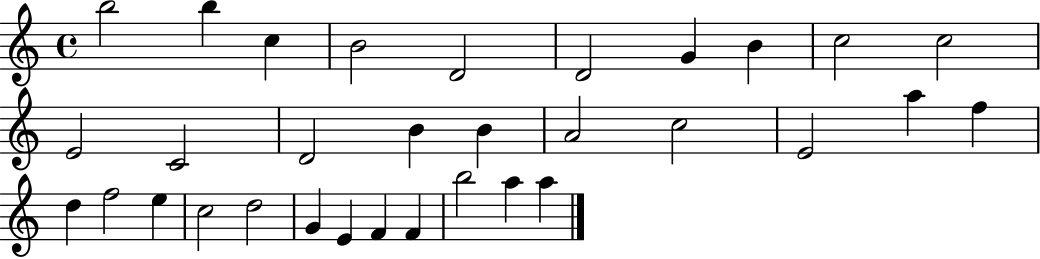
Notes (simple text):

B5/h B5/q C5/q B4/h D4/h D4/h G4/q B4/q C5/h C5/h E4/h C4/h D4/h B4/q B4/q A4/h C5/h E4/h A5/q F5/q D5/q F5/h E5/q C5/h D5/h G4/q E4/q F4/q F4/q B5/h A5/q A5/q